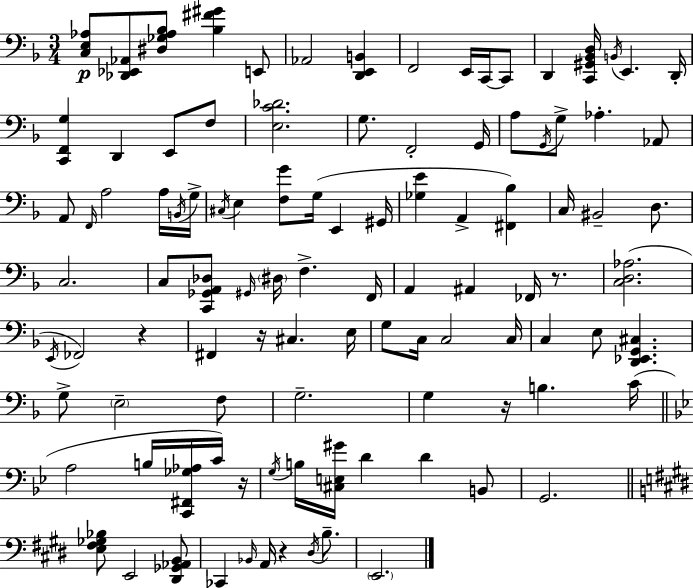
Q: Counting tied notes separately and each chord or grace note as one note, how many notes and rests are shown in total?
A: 103